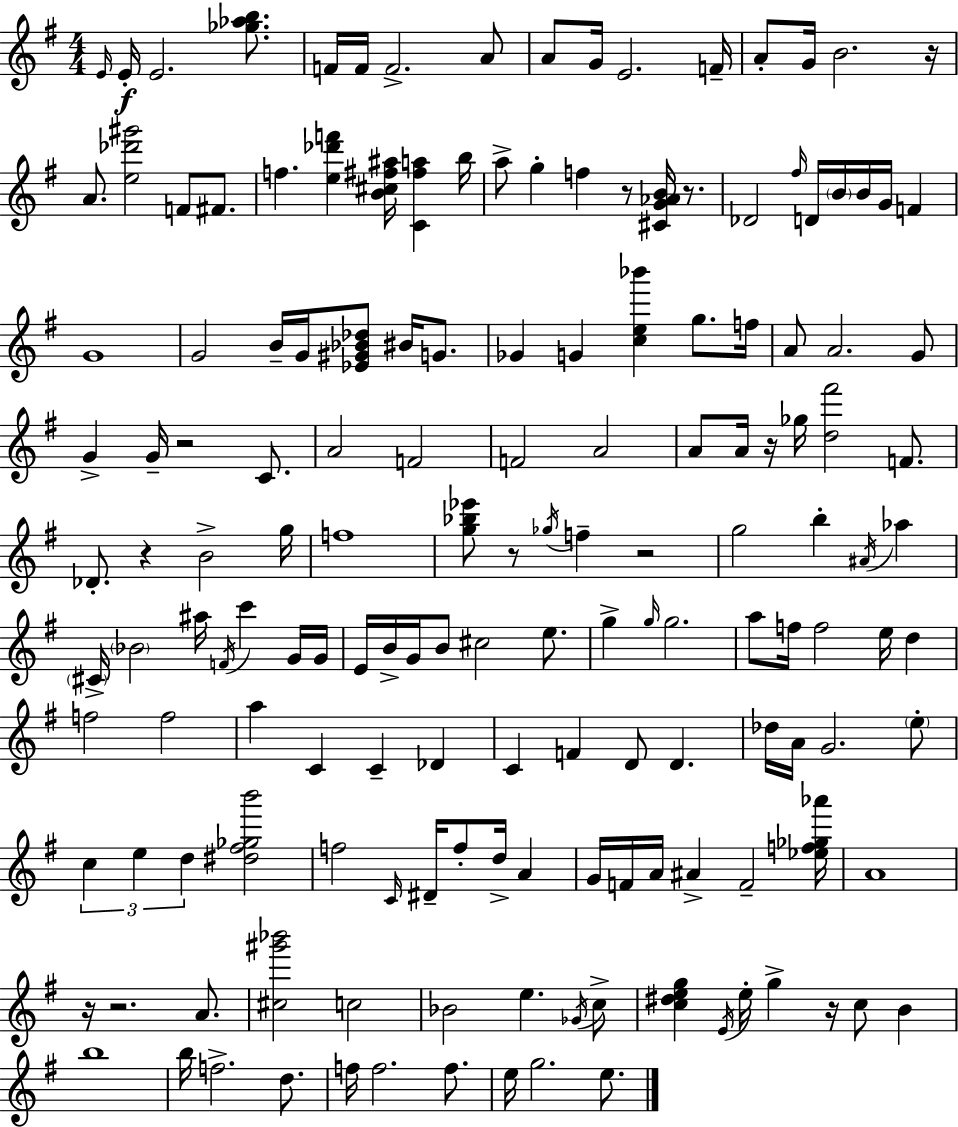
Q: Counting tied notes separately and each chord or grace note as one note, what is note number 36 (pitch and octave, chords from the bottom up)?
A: G4